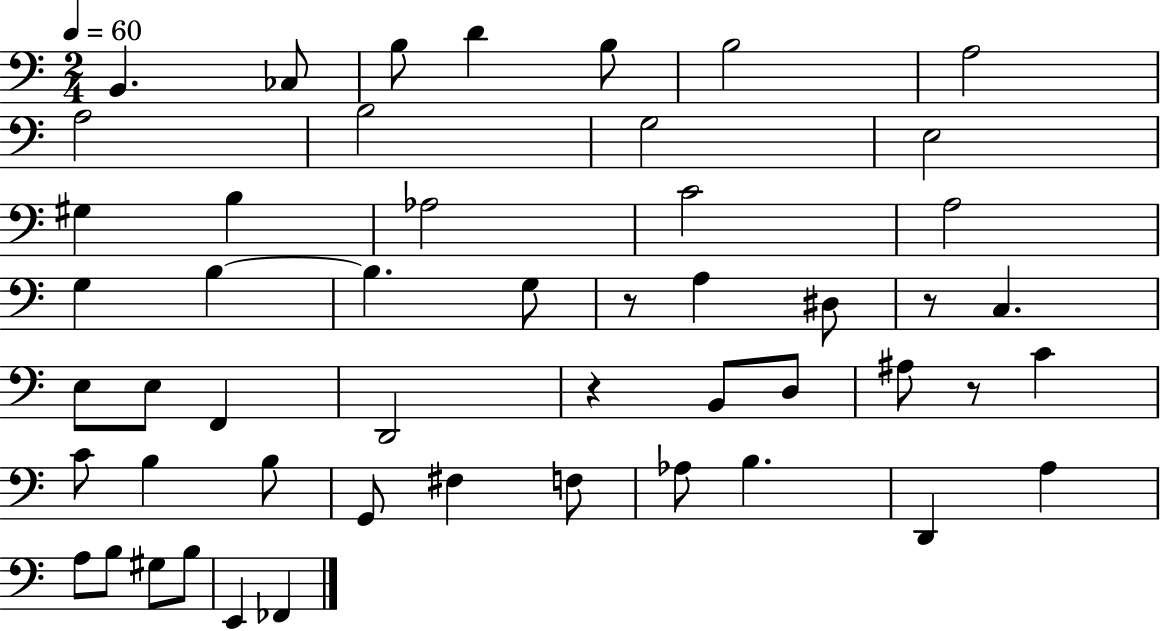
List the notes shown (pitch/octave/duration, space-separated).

B2/q. Cb3/e B3/e D4/q B3/e B3/h A3/h A3/h B3/h G3/h E3/h G#3/q B3/q Ab3/h C4/h A3/h G3/q B3/q B3/q. G3/e R/e A3/q D#3/e R/e C3/q. E3/e E3/e F2/q D2/h R/q B2/e D3/e A#3/e R/e C4/q C4/e B3/q B3/e G2/e F#3/q F3/e Ab3/e B3/q. D2/q A3/q A3/e B3/e G#3/e B3/e E2/q Fb2/q